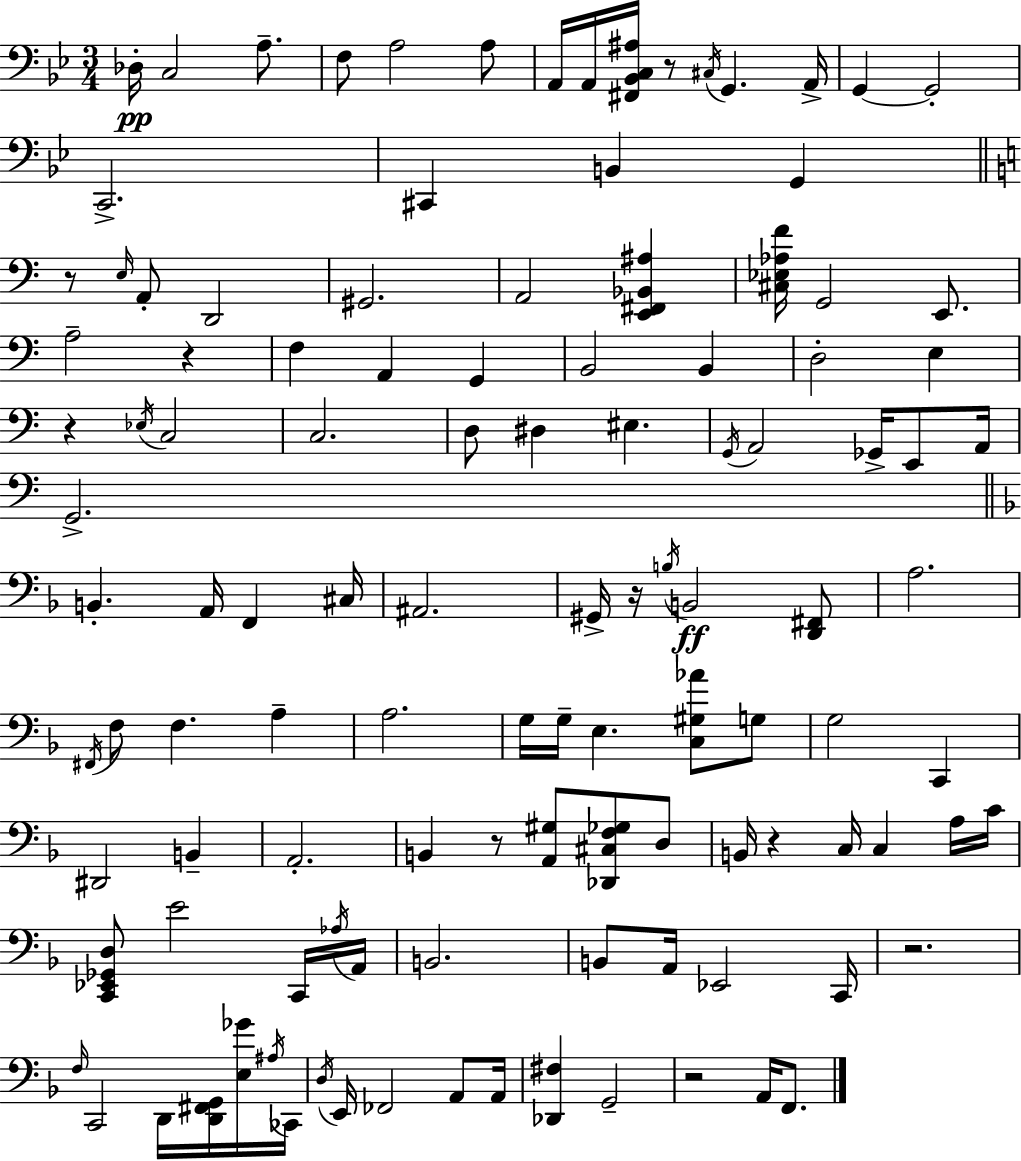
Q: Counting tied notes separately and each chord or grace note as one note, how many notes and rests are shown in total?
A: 116